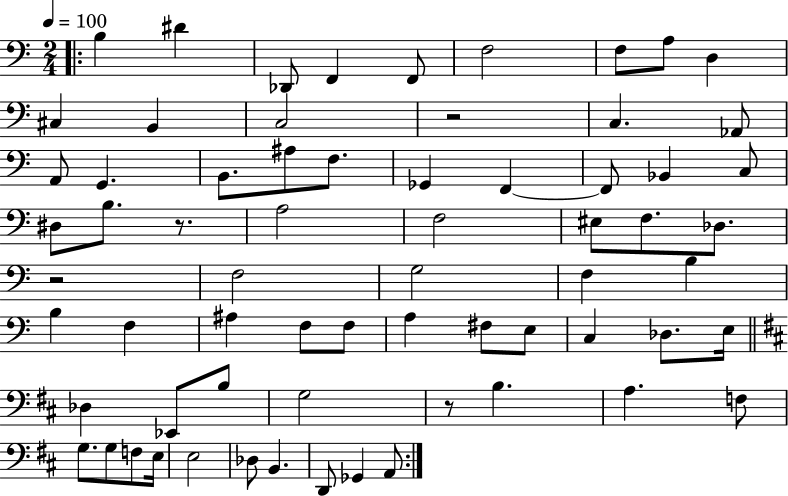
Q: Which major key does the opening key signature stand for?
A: C major